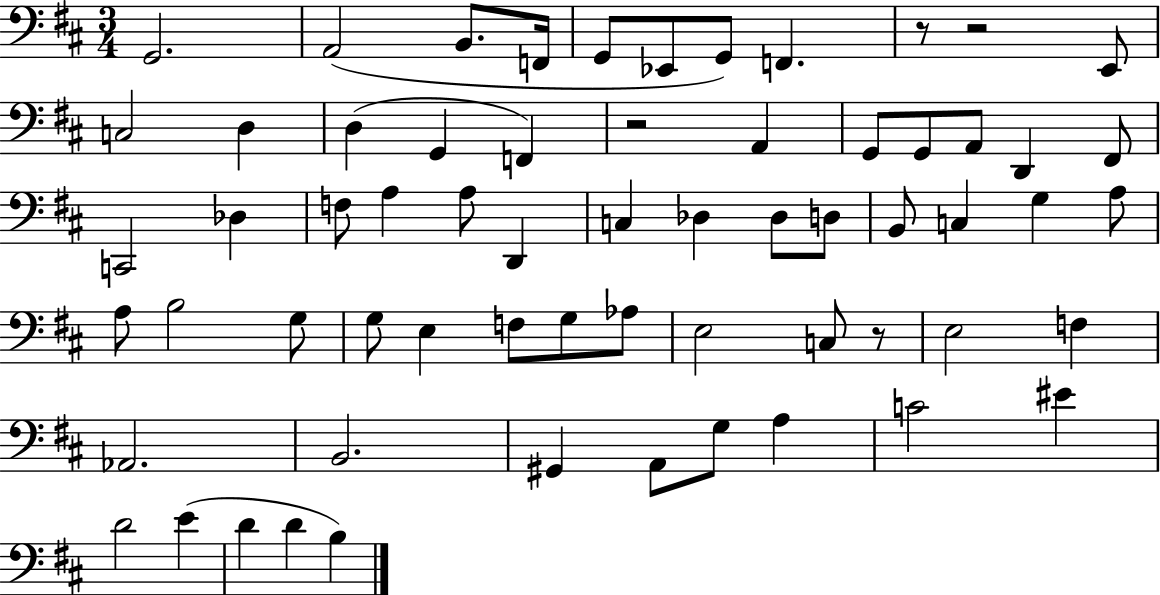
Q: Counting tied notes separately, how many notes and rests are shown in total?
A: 63